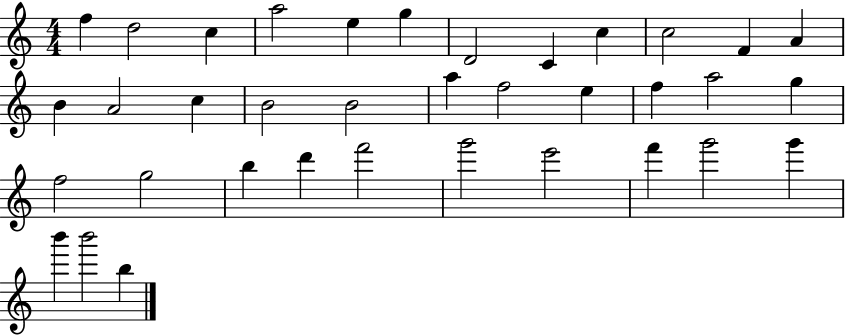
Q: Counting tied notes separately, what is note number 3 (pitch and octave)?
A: C5